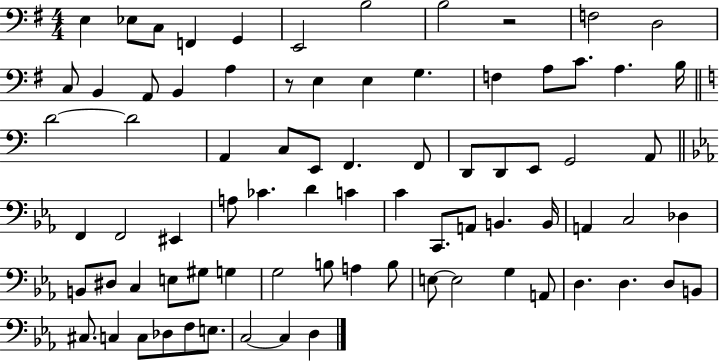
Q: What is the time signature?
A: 4/4